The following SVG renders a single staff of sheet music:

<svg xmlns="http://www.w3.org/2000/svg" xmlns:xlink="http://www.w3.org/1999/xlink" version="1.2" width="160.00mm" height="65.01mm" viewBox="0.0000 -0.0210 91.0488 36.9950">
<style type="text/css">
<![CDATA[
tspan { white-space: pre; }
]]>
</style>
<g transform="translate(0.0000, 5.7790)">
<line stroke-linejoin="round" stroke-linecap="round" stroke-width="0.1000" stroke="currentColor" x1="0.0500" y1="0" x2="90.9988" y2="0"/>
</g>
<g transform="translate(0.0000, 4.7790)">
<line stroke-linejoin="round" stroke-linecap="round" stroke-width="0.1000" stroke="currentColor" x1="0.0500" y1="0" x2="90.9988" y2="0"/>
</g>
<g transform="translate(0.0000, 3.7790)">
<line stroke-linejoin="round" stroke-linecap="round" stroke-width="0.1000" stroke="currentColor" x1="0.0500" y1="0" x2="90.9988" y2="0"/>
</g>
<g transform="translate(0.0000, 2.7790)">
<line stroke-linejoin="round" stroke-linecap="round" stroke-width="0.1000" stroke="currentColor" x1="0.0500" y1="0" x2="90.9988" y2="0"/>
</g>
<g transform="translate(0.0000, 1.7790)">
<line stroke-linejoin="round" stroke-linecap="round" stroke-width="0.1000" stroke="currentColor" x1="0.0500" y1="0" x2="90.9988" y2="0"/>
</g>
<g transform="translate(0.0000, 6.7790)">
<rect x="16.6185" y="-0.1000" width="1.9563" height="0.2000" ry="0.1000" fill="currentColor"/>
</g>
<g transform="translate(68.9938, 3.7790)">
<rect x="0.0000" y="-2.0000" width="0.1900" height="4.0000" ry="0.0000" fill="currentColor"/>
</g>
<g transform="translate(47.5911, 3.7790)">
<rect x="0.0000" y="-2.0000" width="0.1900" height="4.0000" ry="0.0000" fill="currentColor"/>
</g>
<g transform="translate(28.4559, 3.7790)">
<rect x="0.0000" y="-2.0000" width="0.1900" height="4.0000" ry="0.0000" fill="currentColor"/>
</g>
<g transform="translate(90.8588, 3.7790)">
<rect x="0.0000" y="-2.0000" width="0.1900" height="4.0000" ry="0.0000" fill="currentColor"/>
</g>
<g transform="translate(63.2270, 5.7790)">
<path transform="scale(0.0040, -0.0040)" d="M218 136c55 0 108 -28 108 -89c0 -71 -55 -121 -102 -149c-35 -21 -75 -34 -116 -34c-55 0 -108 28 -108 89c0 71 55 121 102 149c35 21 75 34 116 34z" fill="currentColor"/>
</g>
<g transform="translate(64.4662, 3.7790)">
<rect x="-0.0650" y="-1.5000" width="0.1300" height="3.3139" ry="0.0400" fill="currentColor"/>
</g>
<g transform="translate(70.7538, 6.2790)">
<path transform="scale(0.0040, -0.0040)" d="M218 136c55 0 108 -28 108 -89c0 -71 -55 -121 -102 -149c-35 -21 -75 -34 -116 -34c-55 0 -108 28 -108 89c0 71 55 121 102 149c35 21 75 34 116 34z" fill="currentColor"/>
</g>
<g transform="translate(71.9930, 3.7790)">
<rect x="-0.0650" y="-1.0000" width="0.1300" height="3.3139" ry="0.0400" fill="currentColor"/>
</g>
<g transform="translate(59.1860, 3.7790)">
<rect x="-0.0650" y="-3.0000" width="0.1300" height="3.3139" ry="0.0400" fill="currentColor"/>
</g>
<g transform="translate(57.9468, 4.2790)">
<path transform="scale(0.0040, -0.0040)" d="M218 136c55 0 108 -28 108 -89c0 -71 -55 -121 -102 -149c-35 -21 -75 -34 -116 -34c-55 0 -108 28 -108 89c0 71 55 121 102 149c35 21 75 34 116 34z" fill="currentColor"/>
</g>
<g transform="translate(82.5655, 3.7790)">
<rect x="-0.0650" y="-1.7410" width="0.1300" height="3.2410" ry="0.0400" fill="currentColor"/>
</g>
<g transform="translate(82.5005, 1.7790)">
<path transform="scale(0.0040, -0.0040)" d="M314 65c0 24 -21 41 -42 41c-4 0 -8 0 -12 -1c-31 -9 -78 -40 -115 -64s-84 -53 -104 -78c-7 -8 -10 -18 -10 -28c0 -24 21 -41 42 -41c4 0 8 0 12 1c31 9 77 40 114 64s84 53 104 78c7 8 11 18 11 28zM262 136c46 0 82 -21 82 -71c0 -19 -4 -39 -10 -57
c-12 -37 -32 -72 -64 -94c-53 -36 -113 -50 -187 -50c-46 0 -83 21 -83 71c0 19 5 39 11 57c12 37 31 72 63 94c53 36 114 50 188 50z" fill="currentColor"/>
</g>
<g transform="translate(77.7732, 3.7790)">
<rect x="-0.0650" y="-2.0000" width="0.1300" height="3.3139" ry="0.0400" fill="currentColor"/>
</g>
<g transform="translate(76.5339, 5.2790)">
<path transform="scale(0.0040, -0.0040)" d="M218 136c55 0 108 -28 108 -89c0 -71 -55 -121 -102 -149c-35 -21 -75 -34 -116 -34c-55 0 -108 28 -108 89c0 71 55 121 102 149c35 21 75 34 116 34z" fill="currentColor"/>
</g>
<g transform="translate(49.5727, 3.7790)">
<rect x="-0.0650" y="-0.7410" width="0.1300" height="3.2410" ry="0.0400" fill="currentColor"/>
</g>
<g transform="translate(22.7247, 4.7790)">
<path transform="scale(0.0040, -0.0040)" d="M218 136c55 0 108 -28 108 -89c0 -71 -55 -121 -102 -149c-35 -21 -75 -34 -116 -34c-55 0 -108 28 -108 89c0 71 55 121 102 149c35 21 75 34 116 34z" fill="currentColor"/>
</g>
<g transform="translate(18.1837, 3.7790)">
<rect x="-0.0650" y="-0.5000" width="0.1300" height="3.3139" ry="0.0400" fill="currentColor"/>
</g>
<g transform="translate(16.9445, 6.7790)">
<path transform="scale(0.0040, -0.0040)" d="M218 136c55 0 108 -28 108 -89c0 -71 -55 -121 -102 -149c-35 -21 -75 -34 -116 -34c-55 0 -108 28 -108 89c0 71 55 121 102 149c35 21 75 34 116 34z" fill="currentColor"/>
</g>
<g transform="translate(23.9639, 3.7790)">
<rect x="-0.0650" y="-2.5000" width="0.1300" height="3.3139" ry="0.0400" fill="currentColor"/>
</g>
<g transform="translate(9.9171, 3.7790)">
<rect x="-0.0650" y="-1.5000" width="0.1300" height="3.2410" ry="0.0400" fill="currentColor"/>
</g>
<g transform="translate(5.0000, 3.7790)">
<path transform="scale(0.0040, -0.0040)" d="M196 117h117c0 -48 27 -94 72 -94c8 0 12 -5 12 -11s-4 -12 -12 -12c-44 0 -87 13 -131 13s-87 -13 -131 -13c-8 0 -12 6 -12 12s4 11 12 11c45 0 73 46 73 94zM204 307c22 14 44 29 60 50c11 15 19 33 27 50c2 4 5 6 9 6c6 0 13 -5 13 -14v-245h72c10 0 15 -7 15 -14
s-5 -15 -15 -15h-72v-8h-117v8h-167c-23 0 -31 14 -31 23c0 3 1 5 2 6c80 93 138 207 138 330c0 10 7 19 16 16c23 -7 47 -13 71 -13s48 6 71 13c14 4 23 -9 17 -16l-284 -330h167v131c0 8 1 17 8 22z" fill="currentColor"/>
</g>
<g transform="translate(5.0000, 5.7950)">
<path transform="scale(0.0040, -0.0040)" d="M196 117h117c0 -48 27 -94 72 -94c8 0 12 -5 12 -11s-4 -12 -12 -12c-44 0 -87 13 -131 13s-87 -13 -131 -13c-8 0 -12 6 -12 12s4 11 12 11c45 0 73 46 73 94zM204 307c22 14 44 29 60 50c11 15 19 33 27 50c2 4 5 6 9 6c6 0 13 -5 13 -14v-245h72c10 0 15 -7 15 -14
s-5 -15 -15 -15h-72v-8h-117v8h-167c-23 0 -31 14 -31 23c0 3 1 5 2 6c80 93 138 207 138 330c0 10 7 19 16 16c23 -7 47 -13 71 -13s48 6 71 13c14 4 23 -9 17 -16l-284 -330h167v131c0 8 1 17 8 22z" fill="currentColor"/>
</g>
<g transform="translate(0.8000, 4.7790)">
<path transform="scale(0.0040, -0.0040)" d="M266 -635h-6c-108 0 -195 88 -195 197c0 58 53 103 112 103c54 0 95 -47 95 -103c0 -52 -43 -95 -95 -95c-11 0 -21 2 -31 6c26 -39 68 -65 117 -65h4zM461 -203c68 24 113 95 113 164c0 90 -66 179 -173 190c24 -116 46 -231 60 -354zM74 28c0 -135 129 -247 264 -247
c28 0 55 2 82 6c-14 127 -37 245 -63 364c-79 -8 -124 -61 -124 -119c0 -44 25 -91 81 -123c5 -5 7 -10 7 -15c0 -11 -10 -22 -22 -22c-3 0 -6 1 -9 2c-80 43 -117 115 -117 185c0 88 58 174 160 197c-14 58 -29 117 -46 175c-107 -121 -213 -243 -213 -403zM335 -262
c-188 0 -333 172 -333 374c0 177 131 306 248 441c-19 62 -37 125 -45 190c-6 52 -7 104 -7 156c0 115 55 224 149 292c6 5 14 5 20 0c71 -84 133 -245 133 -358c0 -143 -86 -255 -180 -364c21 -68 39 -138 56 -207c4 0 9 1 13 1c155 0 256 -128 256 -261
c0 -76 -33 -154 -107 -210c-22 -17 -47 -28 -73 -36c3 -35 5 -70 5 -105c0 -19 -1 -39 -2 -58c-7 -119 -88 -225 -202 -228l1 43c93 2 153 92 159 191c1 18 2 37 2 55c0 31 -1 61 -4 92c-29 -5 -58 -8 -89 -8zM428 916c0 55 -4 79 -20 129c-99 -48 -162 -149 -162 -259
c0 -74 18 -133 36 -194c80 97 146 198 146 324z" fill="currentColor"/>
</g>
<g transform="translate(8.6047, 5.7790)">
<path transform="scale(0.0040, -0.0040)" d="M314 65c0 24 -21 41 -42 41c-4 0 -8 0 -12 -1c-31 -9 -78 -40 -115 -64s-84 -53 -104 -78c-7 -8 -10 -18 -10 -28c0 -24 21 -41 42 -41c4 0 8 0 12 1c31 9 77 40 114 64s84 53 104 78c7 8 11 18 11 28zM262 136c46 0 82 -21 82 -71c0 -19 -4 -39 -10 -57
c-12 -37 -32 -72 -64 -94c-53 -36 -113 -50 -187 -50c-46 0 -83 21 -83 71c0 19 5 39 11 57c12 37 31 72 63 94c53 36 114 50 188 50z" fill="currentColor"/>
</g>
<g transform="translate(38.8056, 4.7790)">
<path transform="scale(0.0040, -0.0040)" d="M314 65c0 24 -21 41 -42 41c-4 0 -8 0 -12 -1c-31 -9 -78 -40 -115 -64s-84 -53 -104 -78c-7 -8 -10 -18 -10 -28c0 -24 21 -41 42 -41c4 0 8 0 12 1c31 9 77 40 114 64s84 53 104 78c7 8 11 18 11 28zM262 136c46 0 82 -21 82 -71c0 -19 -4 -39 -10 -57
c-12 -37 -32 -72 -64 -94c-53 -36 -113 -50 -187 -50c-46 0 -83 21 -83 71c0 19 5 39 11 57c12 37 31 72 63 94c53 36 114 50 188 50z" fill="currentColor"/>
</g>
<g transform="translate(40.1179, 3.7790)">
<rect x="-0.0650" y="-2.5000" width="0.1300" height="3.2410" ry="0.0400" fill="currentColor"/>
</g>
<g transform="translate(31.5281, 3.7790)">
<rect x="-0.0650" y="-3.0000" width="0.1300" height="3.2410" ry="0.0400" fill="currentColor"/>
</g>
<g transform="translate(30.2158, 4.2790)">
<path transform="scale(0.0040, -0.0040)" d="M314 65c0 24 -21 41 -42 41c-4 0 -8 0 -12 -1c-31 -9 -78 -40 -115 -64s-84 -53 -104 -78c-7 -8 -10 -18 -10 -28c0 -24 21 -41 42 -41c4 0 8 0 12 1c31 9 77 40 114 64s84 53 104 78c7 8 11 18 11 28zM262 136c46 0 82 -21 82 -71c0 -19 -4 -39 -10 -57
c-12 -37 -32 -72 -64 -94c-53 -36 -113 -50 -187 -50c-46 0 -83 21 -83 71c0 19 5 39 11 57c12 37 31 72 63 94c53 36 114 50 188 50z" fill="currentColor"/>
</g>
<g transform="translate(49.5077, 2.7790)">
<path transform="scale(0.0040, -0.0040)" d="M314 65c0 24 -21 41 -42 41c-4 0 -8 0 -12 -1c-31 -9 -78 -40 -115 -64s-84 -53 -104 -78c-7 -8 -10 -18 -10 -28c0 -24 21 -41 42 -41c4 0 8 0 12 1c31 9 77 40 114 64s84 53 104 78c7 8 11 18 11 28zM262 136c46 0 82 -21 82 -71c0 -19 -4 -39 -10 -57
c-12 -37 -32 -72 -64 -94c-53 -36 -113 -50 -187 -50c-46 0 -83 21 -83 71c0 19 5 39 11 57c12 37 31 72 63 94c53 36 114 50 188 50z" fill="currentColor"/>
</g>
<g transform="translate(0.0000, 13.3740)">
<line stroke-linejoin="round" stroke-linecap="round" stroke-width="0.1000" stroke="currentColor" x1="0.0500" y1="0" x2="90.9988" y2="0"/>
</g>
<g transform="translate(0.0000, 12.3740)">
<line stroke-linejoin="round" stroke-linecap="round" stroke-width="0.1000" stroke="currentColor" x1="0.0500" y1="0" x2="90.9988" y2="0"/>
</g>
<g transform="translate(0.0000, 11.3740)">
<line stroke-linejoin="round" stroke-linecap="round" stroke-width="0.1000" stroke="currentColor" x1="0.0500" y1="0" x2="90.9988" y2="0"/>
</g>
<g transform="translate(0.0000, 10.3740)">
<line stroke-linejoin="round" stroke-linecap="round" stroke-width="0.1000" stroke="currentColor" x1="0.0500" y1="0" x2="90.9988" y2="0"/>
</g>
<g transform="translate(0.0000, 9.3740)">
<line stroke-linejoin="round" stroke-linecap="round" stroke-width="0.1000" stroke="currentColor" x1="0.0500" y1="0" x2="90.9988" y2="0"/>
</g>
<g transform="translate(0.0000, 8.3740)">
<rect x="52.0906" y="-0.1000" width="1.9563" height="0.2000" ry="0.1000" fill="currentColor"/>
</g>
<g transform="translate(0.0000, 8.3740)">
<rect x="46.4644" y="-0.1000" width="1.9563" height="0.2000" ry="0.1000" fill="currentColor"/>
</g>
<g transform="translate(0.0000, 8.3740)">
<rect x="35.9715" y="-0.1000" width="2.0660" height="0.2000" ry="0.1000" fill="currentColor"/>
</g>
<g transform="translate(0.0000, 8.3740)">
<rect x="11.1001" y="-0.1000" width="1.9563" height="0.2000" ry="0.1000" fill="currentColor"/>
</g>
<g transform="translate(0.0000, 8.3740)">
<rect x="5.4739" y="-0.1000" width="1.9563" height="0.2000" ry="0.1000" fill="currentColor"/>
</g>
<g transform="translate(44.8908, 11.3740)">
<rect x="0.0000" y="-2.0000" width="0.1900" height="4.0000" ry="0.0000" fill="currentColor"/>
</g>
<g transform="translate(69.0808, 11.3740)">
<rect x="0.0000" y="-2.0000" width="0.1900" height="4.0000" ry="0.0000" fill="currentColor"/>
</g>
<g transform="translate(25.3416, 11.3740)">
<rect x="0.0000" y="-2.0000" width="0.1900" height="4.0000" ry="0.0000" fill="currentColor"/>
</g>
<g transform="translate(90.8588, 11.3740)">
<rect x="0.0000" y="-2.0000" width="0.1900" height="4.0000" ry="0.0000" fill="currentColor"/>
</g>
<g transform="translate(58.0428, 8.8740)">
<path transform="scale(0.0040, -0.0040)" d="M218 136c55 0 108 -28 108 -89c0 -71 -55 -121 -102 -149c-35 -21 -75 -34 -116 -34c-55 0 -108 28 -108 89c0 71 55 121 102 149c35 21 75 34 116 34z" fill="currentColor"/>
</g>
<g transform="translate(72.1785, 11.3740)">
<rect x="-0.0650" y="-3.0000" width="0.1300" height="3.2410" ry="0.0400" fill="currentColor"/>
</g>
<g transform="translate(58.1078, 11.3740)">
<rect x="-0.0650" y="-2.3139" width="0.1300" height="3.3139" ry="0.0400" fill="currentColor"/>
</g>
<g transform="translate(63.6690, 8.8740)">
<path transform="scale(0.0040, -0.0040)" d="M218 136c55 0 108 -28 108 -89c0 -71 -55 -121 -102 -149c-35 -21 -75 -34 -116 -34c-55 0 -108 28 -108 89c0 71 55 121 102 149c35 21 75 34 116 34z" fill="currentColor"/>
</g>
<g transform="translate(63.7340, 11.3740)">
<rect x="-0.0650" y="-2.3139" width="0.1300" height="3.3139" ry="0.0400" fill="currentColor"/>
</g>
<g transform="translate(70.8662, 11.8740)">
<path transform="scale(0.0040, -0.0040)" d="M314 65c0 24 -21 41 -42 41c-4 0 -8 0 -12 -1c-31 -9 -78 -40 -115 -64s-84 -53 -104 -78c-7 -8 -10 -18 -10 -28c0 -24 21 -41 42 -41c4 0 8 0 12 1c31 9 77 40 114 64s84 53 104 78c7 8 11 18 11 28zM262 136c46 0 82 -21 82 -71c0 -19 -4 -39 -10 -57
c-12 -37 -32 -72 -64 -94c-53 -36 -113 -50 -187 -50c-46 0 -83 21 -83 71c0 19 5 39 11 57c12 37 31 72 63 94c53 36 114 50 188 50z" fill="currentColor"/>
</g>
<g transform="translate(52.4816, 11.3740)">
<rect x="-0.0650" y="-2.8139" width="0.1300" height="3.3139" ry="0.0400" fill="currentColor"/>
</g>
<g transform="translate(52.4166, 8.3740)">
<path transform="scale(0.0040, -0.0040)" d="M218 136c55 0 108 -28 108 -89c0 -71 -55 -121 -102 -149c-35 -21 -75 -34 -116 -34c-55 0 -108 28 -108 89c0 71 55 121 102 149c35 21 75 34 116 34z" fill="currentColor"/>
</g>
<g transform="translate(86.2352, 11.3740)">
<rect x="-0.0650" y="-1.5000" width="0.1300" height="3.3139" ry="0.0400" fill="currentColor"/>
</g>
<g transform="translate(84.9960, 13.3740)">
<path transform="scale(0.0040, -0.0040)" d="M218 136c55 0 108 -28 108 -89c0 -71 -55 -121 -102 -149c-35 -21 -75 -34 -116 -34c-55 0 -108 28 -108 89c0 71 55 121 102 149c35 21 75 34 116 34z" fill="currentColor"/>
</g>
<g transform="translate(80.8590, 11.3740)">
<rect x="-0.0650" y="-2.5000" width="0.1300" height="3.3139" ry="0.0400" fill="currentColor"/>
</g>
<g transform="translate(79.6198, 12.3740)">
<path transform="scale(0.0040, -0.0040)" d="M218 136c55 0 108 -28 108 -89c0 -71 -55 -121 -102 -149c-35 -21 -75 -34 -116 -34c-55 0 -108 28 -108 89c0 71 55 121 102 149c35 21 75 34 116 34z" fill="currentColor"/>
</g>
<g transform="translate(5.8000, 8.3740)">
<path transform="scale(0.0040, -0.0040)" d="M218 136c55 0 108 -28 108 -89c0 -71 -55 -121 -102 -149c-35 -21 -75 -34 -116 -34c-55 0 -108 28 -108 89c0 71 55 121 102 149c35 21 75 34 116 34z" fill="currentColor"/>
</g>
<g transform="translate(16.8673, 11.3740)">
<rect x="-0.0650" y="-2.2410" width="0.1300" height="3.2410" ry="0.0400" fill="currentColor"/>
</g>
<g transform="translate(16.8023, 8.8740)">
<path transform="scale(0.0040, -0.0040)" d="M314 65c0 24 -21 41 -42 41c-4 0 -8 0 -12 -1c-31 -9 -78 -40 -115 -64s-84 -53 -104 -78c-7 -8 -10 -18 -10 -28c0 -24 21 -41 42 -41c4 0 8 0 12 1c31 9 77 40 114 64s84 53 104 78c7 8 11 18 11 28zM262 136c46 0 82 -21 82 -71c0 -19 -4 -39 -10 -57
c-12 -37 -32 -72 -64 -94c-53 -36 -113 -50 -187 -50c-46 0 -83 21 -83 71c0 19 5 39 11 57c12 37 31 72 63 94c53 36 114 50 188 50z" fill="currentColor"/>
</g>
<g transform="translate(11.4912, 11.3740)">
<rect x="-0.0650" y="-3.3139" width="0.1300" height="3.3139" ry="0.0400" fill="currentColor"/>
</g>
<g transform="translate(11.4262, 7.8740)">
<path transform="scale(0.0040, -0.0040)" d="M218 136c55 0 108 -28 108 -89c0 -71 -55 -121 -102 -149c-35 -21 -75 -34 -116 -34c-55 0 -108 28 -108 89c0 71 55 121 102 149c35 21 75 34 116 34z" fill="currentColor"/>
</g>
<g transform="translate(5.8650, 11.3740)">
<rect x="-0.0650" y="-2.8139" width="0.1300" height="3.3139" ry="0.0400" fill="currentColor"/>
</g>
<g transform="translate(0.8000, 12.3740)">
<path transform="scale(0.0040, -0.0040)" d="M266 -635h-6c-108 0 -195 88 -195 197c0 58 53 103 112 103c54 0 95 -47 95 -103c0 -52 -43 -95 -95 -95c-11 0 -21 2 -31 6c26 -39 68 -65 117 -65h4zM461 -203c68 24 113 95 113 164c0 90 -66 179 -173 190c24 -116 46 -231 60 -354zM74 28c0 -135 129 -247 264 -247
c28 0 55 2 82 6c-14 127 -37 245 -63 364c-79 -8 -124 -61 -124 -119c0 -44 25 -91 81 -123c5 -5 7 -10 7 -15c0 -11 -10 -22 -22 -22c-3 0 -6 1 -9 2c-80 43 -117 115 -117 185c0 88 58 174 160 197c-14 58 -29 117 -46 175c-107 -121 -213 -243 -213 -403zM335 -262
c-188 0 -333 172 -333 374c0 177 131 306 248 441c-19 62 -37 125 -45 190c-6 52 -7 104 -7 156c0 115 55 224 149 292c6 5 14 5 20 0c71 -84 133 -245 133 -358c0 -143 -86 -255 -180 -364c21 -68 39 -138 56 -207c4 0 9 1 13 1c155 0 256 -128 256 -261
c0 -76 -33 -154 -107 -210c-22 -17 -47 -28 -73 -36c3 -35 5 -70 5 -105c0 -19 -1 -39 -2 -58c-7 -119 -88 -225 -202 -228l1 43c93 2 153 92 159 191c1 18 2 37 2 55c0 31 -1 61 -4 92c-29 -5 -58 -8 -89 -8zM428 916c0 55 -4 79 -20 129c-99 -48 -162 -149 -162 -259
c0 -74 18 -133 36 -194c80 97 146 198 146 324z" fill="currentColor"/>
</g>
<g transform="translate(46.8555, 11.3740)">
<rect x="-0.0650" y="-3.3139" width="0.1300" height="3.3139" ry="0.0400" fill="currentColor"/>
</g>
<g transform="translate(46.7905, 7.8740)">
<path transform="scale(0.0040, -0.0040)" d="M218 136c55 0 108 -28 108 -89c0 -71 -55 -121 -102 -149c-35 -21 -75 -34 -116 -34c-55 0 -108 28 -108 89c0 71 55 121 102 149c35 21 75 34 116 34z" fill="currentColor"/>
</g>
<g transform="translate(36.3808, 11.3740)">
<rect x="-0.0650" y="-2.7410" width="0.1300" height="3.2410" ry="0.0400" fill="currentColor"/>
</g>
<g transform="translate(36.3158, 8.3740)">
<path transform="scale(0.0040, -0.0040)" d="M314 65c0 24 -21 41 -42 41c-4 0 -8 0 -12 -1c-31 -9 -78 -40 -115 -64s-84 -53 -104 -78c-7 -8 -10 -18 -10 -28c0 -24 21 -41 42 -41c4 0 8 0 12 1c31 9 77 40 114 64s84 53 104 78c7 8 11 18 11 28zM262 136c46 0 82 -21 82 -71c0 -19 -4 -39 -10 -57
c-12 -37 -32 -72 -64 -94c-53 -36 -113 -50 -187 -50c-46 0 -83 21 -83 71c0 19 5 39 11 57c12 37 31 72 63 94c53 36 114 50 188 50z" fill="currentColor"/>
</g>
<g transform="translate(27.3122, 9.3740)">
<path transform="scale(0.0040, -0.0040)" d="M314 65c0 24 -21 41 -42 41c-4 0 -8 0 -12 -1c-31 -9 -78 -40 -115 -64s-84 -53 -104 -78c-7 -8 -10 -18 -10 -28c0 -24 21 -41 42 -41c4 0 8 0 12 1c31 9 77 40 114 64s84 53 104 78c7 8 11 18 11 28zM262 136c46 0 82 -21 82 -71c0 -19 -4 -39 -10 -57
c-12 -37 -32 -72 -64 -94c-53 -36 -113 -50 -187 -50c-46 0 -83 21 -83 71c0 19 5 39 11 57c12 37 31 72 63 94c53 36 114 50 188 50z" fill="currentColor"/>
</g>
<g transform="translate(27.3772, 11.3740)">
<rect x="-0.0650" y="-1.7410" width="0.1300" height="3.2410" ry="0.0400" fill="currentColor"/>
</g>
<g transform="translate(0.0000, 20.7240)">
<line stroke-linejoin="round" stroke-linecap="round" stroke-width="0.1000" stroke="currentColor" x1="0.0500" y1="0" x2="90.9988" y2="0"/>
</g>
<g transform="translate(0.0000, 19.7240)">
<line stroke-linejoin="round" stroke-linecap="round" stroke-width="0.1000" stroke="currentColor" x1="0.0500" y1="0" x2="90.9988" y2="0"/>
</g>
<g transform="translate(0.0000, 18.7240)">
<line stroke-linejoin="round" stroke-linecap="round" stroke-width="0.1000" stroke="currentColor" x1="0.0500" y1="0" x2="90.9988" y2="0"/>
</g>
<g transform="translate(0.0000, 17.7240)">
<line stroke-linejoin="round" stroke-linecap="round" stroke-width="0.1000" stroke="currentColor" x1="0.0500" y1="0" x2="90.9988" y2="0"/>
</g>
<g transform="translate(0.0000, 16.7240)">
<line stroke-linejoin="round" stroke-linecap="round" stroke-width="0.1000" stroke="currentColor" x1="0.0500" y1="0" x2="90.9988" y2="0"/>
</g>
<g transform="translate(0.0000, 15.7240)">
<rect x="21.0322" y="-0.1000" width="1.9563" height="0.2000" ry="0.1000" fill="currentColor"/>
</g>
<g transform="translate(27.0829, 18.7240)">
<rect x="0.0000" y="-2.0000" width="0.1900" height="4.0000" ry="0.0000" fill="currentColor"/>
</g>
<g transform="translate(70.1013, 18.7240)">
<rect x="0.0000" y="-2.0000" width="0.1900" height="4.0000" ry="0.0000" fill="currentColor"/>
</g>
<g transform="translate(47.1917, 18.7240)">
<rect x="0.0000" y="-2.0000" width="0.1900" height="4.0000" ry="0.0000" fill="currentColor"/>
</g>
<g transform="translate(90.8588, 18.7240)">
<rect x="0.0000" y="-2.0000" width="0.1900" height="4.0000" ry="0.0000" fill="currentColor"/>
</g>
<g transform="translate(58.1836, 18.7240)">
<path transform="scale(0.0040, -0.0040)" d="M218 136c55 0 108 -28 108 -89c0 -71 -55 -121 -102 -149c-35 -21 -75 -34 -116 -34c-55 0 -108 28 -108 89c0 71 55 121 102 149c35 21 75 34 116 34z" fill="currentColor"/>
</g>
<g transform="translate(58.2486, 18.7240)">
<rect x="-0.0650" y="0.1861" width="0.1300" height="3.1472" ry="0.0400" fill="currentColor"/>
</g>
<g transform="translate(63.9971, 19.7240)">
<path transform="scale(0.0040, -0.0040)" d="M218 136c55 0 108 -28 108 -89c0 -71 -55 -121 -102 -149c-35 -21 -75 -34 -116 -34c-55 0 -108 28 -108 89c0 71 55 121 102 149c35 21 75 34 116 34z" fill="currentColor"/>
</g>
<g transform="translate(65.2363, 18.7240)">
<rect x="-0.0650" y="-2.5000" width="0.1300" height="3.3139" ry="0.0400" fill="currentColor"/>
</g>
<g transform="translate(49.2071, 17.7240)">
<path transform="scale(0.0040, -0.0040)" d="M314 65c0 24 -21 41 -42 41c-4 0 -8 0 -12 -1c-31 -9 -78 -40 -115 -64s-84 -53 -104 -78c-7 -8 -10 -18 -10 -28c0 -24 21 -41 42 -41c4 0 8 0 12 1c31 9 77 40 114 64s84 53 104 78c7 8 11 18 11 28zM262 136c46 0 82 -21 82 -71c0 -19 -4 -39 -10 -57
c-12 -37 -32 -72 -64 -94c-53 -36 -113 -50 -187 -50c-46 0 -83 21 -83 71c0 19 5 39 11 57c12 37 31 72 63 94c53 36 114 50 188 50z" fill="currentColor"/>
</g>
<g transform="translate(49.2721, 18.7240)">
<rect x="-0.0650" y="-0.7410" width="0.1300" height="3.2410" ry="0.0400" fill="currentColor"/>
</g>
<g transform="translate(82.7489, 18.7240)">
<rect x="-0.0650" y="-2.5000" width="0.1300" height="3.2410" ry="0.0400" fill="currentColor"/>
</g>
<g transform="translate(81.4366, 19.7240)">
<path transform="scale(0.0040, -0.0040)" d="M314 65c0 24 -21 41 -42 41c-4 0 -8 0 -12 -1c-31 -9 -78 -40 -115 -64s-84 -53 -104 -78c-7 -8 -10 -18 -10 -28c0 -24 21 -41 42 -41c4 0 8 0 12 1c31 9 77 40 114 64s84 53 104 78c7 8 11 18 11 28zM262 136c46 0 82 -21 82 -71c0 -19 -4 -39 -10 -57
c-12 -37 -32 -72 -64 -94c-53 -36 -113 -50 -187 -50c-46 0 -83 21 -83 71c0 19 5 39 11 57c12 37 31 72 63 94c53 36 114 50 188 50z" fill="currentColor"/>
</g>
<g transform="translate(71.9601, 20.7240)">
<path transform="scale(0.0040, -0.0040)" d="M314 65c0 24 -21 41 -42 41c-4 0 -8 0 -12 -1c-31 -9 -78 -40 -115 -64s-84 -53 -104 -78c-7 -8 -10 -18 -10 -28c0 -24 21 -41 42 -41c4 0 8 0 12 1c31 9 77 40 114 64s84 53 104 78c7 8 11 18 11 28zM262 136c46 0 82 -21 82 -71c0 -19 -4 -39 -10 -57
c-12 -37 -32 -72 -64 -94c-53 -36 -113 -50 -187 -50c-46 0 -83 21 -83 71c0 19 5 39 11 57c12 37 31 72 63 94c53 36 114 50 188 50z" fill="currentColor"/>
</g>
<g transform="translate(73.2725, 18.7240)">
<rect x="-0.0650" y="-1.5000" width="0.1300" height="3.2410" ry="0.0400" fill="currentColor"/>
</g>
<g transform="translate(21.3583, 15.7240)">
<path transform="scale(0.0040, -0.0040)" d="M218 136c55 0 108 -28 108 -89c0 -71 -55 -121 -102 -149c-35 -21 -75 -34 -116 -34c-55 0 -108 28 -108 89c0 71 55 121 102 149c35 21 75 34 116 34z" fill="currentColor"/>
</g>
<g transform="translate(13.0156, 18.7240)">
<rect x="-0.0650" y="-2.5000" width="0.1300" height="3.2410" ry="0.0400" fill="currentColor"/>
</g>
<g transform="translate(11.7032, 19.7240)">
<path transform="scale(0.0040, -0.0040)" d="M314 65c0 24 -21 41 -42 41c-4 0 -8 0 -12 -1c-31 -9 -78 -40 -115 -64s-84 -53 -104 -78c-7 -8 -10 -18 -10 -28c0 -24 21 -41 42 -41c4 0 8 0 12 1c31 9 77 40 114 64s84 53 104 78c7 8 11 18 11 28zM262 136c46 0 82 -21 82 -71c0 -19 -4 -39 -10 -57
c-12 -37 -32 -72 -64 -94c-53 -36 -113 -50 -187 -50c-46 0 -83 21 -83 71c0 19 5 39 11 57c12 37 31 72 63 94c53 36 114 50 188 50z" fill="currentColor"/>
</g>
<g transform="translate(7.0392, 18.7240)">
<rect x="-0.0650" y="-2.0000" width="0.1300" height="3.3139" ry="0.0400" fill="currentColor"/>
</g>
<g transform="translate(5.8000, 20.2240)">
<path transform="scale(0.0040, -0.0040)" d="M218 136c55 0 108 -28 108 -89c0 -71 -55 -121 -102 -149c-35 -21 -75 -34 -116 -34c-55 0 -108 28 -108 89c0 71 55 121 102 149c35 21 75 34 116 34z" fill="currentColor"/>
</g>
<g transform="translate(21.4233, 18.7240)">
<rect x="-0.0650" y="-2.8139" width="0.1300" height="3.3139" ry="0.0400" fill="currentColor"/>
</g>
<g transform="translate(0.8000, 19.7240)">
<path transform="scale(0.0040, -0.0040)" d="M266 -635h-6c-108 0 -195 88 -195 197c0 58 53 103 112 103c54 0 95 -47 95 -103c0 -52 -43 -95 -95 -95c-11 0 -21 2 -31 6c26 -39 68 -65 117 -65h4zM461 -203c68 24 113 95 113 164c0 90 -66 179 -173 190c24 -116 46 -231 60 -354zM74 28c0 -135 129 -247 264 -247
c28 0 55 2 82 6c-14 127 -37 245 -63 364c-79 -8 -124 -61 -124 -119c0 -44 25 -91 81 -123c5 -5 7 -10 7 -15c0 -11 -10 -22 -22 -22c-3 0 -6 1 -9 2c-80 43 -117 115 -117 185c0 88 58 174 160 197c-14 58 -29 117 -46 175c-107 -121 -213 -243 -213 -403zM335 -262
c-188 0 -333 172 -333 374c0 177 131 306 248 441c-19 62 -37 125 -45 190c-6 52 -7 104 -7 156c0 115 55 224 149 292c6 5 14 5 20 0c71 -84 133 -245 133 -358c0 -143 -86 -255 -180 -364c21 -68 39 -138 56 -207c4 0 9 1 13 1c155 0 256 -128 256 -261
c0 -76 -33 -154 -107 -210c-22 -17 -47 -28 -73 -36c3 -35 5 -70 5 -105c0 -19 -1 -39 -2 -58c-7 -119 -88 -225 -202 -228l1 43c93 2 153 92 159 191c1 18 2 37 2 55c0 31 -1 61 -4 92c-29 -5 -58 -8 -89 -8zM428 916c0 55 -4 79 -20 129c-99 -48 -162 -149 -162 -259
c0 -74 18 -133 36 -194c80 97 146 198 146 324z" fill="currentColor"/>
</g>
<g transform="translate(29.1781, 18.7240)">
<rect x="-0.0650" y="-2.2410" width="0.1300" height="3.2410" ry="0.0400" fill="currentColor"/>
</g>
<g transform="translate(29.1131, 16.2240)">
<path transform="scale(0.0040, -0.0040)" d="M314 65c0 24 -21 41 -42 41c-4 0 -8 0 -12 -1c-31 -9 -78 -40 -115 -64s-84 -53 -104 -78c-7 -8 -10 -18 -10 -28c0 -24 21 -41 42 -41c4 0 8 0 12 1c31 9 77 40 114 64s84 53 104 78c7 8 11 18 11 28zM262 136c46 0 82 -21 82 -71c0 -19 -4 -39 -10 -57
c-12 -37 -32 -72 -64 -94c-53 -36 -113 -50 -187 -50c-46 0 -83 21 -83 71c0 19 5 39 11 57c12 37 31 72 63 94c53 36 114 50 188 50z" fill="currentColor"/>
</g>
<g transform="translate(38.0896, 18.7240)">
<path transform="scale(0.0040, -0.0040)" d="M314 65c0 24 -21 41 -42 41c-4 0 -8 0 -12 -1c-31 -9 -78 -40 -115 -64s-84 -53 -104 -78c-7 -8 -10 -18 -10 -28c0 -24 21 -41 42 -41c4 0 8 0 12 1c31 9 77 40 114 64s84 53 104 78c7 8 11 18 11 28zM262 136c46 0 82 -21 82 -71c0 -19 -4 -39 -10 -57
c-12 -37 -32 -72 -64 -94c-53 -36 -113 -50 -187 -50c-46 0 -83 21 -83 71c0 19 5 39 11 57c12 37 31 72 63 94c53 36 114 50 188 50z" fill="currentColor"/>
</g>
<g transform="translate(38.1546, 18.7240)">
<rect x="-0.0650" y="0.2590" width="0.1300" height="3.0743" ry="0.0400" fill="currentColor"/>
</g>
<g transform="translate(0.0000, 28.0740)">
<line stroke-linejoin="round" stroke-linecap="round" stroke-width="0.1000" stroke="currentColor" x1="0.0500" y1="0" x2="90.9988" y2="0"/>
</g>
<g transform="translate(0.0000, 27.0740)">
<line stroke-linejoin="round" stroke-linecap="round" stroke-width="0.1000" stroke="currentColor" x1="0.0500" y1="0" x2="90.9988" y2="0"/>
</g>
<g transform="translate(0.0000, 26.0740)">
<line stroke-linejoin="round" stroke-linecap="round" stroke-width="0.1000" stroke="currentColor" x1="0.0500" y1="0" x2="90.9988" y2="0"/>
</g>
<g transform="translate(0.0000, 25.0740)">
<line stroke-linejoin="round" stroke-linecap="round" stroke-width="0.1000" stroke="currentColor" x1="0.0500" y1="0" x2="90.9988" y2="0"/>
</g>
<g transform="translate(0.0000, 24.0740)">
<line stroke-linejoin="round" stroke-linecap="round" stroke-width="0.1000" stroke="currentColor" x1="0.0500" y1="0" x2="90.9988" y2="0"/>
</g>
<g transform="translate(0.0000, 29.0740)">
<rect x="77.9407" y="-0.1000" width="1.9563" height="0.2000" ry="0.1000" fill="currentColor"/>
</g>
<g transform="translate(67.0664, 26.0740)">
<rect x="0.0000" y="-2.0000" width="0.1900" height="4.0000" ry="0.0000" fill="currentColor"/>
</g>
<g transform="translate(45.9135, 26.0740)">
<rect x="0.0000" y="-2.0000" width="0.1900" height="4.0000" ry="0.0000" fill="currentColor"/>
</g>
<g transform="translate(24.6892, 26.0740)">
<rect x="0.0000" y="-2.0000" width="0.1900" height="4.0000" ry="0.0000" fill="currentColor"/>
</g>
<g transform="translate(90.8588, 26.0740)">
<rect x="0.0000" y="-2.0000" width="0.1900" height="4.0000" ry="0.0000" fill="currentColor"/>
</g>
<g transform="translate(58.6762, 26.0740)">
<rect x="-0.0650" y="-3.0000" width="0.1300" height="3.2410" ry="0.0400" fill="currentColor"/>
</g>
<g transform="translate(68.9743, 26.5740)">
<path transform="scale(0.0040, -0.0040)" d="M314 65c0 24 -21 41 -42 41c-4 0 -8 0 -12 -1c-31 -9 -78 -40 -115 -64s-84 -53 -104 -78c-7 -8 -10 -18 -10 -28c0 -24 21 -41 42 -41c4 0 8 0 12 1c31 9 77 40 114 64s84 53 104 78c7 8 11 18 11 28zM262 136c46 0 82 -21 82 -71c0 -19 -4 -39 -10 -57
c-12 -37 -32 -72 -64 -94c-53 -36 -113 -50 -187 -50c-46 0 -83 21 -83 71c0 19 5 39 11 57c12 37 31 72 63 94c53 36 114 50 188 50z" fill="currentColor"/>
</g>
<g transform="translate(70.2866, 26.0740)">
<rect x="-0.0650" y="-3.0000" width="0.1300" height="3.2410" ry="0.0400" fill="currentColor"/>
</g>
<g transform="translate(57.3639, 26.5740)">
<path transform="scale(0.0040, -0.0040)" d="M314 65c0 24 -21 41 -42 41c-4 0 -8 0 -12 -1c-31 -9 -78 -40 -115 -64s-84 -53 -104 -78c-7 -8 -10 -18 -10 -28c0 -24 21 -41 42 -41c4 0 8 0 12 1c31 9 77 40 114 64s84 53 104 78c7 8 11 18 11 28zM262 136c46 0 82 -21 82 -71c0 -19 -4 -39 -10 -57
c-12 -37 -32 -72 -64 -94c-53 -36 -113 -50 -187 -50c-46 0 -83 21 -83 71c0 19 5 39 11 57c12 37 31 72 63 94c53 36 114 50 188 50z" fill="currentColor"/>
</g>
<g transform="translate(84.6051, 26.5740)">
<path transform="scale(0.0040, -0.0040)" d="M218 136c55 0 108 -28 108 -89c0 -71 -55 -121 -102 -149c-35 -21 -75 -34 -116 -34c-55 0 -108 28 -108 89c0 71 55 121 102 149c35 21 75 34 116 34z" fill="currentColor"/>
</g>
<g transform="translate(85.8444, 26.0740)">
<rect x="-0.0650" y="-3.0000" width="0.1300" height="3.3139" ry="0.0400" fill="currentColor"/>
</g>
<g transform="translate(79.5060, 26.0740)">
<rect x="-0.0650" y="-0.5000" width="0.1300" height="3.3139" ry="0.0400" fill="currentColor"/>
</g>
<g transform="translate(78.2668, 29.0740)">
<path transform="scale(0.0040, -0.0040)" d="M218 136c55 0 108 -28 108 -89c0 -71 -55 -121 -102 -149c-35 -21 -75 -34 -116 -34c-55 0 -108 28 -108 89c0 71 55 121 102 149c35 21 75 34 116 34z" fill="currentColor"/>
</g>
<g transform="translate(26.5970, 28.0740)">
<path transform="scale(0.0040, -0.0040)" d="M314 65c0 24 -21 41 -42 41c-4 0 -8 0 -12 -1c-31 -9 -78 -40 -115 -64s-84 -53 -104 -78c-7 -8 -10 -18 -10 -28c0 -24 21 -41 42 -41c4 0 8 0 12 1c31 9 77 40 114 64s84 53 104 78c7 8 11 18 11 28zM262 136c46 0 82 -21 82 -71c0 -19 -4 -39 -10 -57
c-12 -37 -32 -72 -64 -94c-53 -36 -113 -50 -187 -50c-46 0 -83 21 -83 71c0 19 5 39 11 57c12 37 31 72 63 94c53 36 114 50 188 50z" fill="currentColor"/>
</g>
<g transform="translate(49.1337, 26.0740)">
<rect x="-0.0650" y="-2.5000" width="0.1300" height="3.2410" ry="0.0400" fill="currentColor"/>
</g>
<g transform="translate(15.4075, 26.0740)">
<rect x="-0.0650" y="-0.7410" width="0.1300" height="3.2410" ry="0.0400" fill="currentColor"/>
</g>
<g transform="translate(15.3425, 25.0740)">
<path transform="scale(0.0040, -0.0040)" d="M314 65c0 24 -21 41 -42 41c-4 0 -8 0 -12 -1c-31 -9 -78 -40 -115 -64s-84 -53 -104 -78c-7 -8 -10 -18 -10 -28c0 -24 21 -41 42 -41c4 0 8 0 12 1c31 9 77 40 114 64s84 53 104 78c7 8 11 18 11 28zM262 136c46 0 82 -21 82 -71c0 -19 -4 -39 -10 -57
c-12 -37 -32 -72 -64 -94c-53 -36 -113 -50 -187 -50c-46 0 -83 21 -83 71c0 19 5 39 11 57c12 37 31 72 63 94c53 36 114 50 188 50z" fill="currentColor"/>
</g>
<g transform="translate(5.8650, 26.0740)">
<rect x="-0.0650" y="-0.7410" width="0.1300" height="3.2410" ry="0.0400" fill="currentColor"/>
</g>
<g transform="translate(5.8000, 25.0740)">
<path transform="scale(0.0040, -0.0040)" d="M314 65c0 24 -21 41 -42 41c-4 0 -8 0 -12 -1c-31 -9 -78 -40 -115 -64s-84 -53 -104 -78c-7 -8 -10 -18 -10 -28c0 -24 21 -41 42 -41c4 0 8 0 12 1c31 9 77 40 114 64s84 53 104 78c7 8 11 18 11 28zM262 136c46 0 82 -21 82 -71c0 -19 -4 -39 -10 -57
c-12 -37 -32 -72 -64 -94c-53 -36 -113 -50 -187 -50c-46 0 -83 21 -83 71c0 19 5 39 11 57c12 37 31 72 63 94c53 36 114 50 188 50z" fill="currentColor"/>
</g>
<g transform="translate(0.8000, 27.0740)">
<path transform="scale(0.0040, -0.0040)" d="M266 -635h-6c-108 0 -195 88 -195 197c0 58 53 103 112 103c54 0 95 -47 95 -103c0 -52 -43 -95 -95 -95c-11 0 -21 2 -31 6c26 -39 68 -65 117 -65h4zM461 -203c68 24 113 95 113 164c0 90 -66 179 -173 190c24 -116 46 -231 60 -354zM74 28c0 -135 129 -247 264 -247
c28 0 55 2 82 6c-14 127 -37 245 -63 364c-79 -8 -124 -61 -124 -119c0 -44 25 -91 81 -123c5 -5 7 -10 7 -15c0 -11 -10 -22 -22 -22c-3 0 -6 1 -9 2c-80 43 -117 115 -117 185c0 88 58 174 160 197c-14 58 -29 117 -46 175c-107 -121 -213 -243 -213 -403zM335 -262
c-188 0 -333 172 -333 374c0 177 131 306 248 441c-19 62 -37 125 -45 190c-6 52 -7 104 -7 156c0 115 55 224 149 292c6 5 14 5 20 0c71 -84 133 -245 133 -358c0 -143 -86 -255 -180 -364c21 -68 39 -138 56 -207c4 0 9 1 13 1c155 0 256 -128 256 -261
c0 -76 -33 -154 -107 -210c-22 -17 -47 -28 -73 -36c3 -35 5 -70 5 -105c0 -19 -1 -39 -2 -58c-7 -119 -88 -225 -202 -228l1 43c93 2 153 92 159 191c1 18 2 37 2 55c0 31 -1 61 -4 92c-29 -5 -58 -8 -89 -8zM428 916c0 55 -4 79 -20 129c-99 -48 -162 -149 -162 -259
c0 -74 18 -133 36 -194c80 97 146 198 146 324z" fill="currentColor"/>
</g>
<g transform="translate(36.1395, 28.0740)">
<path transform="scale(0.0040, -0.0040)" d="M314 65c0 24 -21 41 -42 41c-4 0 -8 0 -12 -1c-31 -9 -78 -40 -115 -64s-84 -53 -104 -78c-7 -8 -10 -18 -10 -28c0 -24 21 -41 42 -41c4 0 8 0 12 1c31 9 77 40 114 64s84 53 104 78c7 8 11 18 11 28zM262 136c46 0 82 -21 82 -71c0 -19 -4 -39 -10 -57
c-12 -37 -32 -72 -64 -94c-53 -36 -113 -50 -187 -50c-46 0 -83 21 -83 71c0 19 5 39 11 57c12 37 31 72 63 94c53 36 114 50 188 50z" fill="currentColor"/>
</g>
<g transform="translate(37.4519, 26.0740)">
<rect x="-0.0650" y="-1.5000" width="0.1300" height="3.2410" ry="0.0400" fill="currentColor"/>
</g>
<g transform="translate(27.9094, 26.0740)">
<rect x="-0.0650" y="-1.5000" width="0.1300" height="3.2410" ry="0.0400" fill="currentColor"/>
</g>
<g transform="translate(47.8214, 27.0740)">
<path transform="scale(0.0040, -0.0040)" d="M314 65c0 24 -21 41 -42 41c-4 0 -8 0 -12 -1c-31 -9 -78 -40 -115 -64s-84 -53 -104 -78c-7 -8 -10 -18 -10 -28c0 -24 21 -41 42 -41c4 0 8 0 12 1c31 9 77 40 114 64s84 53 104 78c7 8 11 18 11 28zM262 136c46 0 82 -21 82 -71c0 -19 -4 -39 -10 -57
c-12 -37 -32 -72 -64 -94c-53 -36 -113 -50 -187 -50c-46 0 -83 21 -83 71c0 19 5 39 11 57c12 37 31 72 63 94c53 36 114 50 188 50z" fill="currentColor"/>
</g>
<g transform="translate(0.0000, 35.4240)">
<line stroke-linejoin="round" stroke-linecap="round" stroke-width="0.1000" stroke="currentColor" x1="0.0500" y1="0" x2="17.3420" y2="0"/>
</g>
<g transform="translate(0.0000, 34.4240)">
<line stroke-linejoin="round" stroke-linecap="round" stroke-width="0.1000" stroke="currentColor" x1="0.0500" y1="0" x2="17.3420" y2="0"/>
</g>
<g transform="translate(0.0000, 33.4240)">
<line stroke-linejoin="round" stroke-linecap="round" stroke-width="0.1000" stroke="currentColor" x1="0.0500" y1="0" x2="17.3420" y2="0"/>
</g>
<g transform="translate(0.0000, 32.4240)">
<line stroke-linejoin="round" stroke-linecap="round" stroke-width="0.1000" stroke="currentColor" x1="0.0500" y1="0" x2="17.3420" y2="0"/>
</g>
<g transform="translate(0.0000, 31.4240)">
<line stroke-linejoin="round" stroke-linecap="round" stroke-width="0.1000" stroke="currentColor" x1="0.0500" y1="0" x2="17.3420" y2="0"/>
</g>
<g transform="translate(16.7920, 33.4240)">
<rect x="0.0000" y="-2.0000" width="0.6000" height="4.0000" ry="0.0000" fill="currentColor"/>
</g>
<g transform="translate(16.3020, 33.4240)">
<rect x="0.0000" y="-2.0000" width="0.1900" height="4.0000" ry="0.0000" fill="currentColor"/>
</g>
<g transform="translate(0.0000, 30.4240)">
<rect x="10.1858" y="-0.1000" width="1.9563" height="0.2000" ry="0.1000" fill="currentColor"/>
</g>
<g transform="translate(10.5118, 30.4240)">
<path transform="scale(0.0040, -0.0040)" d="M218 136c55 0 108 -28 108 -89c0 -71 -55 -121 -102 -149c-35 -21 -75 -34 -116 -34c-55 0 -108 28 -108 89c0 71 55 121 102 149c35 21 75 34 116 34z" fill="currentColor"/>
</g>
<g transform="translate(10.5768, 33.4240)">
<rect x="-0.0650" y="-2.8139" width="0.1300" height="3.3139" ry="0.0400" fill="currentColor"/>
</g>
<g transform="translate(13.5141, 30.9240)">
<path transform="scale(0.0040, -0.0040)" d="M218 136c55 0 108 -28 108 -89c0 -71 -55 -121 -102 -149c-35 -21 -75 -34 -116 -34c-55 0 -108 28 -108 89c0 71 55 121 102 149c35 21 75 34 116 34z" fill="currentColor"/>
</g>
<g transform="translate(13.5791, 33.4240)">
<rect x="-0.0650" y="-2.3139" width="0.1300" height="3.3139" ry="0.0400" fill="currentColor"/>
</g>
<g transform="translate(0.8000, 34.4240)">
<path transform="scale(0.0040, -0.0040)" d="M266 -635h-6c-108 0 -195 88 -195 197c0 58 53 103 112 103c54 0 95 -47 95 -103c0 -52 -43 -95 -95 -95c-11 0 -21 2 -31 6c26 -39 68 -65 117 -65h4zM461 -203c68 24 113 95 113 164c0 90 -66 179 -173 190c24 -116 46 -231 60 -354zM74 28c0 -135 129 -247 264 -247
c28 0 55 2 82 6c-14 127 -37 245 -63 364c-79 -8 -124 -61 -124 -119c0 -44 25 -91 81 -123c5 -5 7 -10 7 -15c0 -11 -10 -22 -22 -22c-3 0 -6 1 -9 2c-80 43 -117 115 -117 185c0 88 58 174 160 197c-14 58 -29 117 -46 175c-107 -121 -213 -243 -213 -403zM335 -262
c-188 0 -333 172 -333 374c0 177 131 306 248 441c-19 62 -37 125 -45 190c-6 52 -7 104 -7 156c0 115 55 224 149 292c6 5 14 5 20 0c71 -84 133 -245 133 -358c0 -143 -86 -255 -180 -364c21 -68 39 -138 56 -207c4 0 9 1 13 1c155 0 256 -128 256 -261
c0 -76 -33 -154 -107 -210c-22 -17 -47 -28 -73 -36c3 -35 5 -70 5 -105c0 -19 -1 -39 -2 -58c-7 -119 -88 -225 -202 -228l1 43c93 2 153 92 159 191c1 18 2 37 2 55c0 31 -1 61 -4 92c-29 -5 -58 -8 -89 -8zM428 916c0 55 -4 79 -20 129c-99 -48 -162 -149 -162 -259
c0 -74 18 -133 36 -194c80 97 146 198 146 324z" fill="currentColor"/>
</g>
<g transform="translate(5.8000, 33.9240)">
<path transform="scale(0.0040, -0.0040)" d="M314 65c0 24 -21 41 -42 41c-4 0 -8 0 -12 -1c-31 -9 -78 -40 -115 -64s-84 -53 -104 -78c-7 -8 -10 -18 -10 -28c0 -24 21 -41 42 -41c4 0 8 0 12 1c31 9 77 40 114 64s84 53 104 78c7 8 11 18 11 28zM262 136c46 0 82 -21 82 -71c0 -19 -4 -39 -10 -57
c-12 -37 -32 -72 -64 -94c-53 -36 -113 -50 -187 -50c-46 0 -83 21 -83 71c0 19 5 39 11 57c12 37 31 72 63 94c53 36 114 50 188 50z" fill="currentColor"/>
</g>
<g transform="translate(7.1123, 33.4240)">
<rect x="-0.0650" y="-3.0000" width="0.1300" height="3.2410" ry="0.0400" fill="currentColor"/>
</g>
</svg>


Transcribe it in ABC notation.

X:1
T:
M:4/4
L:1/8
K:C
E4 C2 G2 | A4 G4 | d4 A2 E2 | D2 F2 f4 |
a2 b2 g4 | f4 a4 | b2 a2 g2 g2 | A4 G2 E2 |
F2 G4 a2 | g4 B4 | d4 B2 G2 | E4 G4 |
d4 d4 | E4 E4 | G4 A4 | A4 C2 A2 |
A4 a2 g2 |]